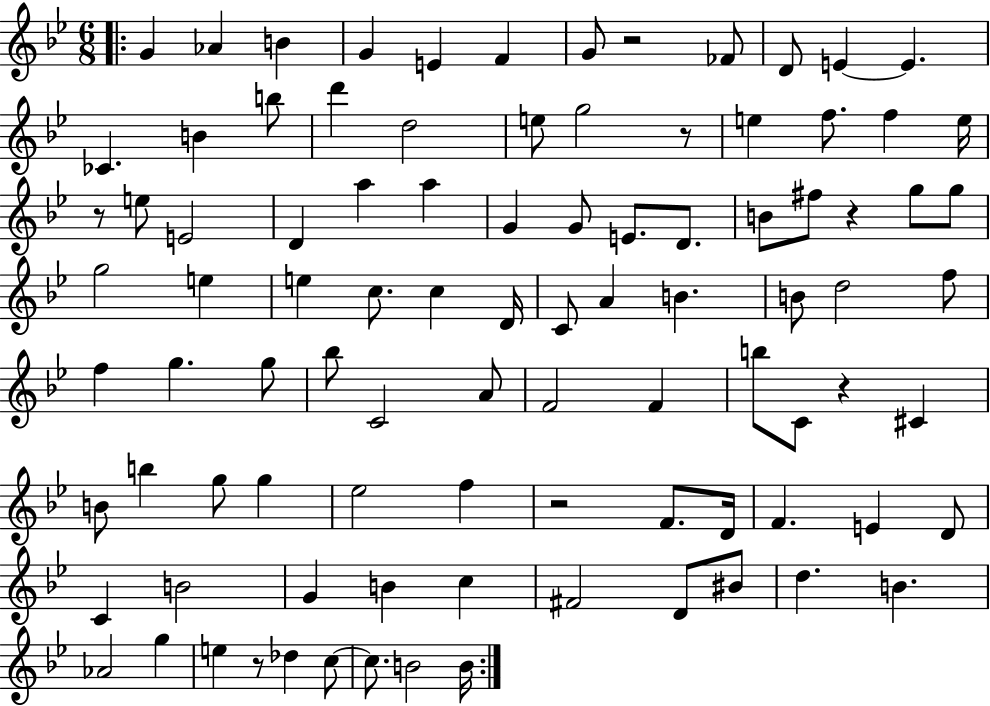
{
  \clef treble
  \numericTimeSignature
  \time 6/8
  \key bes \major
  \repeat volta 2 { \bar ".|:" g'4 aes'4 b'4 | g'4 e'4 f'4 | g'8 r2 fes'8 | d'8 e'4~ e'4. | \break ces'4. b'4 b''8 | d'''4 d''2 | e''8 g''2 r8 | e''4 f''8. f''4 e''16 | \break r8 e''8 e'2 | d'4 a''4 a''4 | g'4 g'8 e'8. d'8. | b'8 fis''8 r4 g''8 g''8 | \break g''2 e''4 | e''4 c''8. c''4 d'16 | c'8 a'4 b'4. | b'8 d''2 f''8 | \break f''4 g''4. g''8 | bes''8 c'2 a'8 | f'2 f'4 | b''8 c'8 r4 cis'4 | \break b'8 b''4 g''8 g''4 | ees''2 f''4 | r2 f'8. d'16 | f'4. e'4 d'8 | \break c'4 b'2 | g'4 b'4 c''4 | fis'2 d'8 bis'8 | d''4. b'4. | \break aes'2 g''4 | e''4 r8 des''4 c''8~ | c''8. b'2 b'16 | }
}